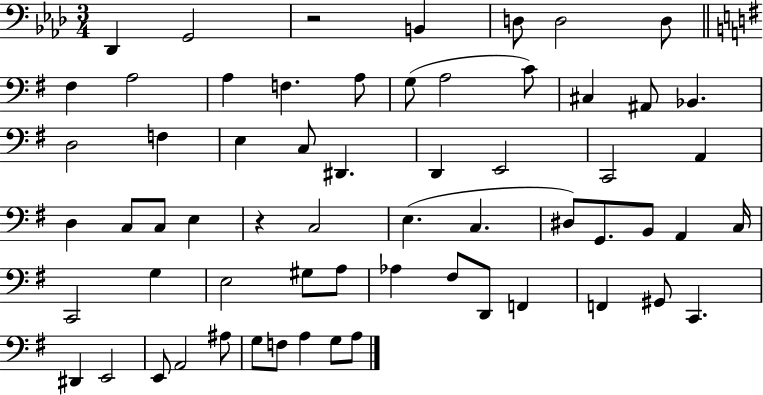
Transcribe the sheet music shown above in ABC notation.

X:1
T:
M:3/4
L:1/8
K:Ab clef=bass
D,,2 G,,4 | z4 =B,,2 | =D, =D,4 =D, ||
K:G clef=bass
F,2 A,4 | A,2 =F,3 A, | (G, A,4 C) | ^C,2 ^A,, _B,,3 |
D,4 =F,2 | E,2 C, ^D,,3 | D,,2 E,,4 | C,,4 A,,2 |
D,2 C, C, E,2 | z2 C,4 | (E,3 C,3 | ^D,) G,,3/2 B,, A,,2 C,/2 |
C,,4 G,2 | E,4 ^G, A, | _A,2 F, D,, =F,,2 | =F,,2 ^G,, C,,3 |
^D,,2 E,,4 | E,, A,,4 ^A, | G, =F, A,2 G, A, |]